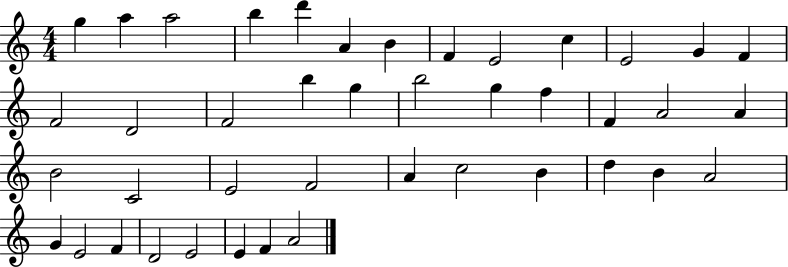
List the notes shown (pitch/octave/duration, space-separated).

G5/q A5/q A5/h B5/q D6/q A4/q B4/q F4/q E4/h C5/q E4/h G4/q F4/q F4/h D4/h F4/h B5/q G5/q B5/h G5/q F5/q F4/q A4/h A4/q B4/h C4/h E4/h F4/h A4/q C5/h B4/q D5/q B4/q A4/h G4/q E4/h F4/q D4/h E4/h E4/q F4/q A4/h